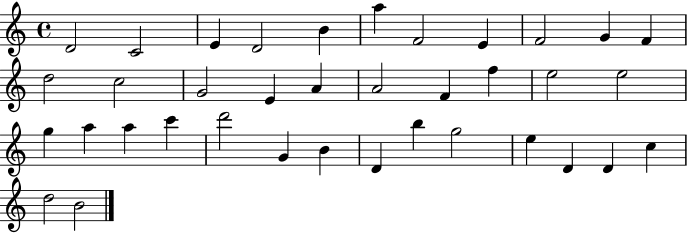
D4/h C4/h E4/q D4/h B4/q A5/q F4/h E4/q F4/h G4/q F4/q D5/h C5/h G4/h E4/q A4/q A4/h F4/q F5/q E5/h E5/h G5/q A5/q A5/q C6/q D6/h G4/q B4/q D4/q B5/q G5/h E5/q D4/q D4/q C5/q D5/h B4/h